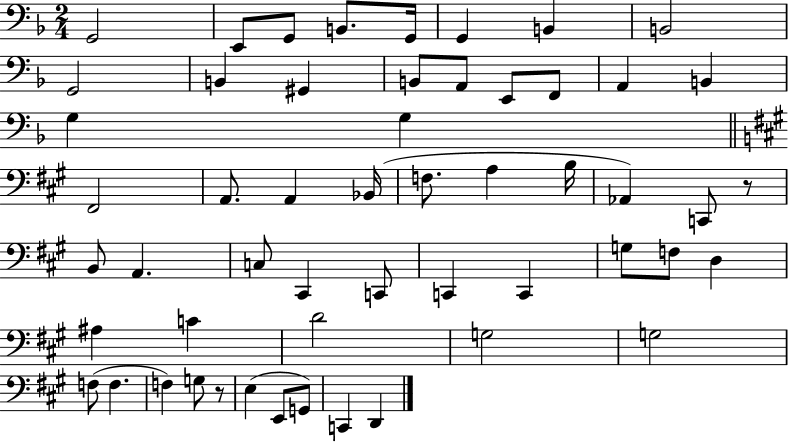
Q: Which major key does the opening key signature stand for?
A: F major